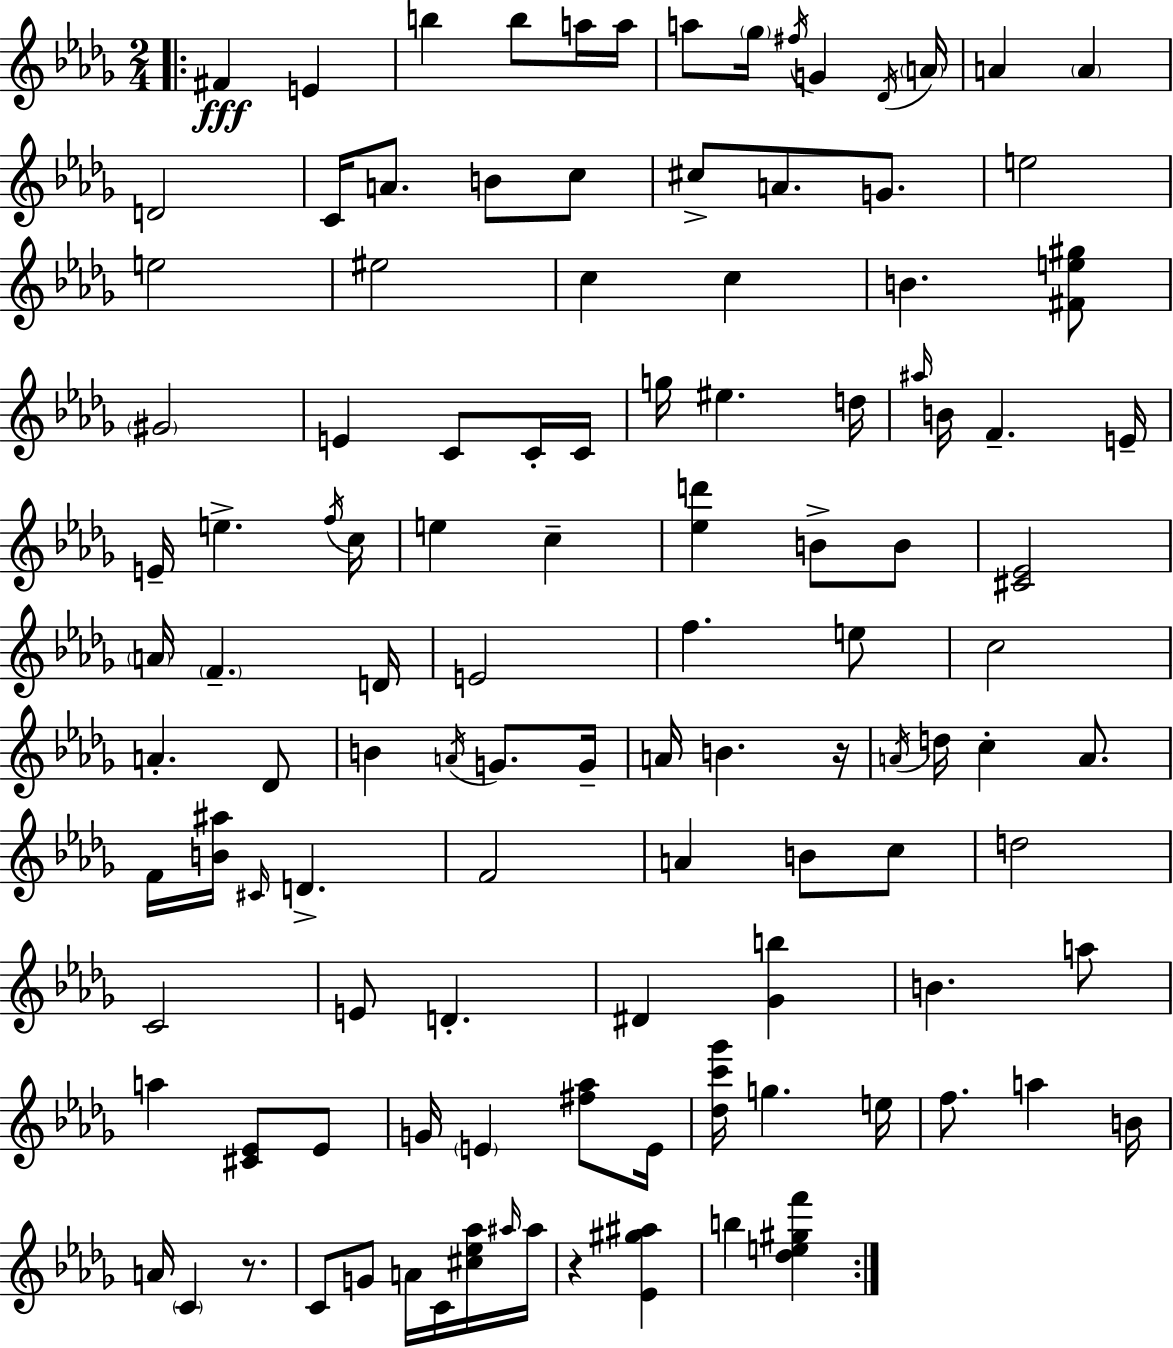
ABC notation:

X:1
T:
M:2/4
L:1/8
K:Bbm
|: !fff!^F2 =E2 | =b2 =b =a/2 =a/2 | =a g/2 {/^f/2} =G2 {/D/2} =A/2 | =A2 =A2 |
=D4 | C/2 =A3/2 =B c | !accent!^c =A3/2 =G3/2 | =e4 |
=e4 | ^e4 | c2 c2 | =B3 [^F=e^g] |
^G4 | =E2 C .C/2 C/2 | =g/2 ^e3 =d/2 | {^a/2} =B/2 !tenuto!F3 !tenuto!=E/2 |
!tenuto!=E/2 !accent!=e3 {/f/2} c/2 | =e2 !tenuto!c2 | [e=d']2 !accent!=B =B | [^CE]4 |
=A/2 !tenuto!F3 =D/2 | =E4 | f3 =e | c4 |
.=A3 D | =B2 {/=A/2} =G3/2 !tenuto!=G/2 | =A/2 =B3 z/2 | {/=A/2} =d/2 .c2 =A3/2 |
F/2 [=B^a]/2 {^C/2} !accent!=D3 | F4 | =A2 =B c | =d4 |
C4 | =E .=D3 | ^D2 [G=b]2 | =B3 =a |
=a2 [^CE] E | =G/2 =E2 [^fa] =E/2 | [dc'g']/2 =g3 =e/2 | f3/2 =a2 =B/2 |
=A/2 C2 z3/2 | C =G =A/2 C/2 [^ce_a]/2 {^a/2} ^a/2 | z2 [E^g^a]2 | =b2 [d=e^gf']2 :|